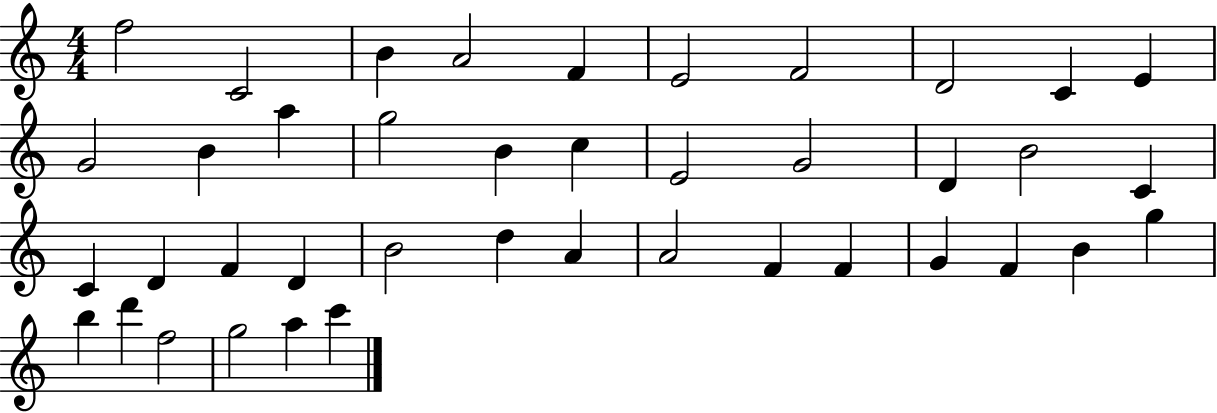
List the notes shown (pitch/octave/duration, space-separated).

F5/h C4/h B4/q A4/h F4/q E4/h F4/h D4/h C4/q E4/q G4/h B4/q A5/q G5/h B4/q C5/q E4/h G4/h D4/q B4/h C4/q C4/q D4/q F4/q D4/q B4/h D5/q A4/q A4/h F4/q F4/q G4/q F4/q B4/q G5/q B5/q D6/q F5/h G5/h A5/q C6/q